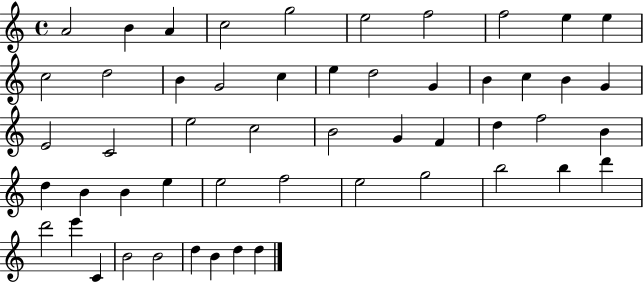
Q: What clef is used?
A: treble